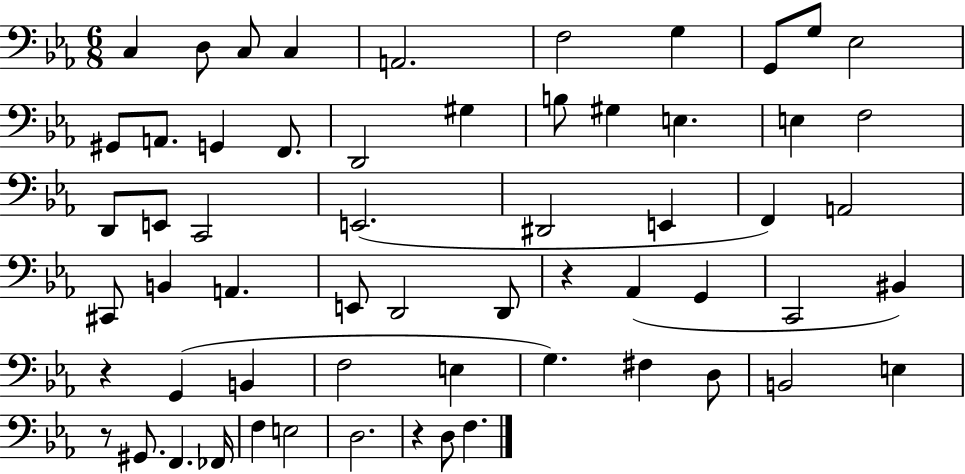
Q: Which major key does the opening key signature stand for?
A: Eb major